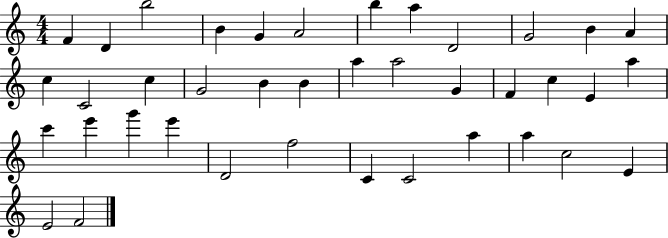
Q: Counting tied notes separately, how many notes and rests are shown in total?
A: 39